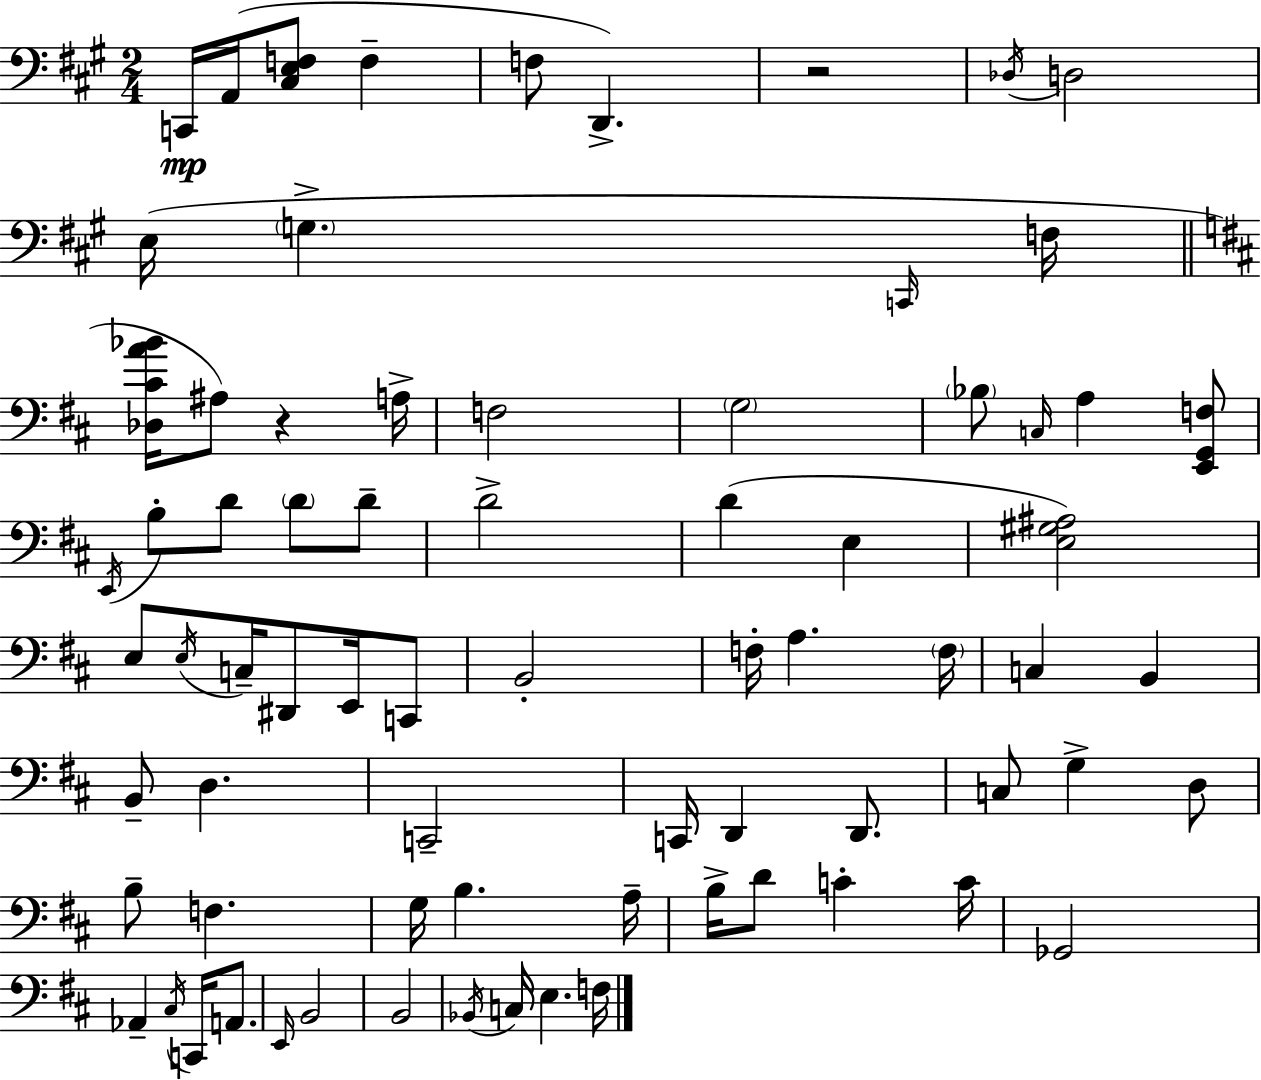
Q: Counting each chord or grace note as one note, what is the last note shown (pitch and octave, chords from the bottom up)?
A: F3